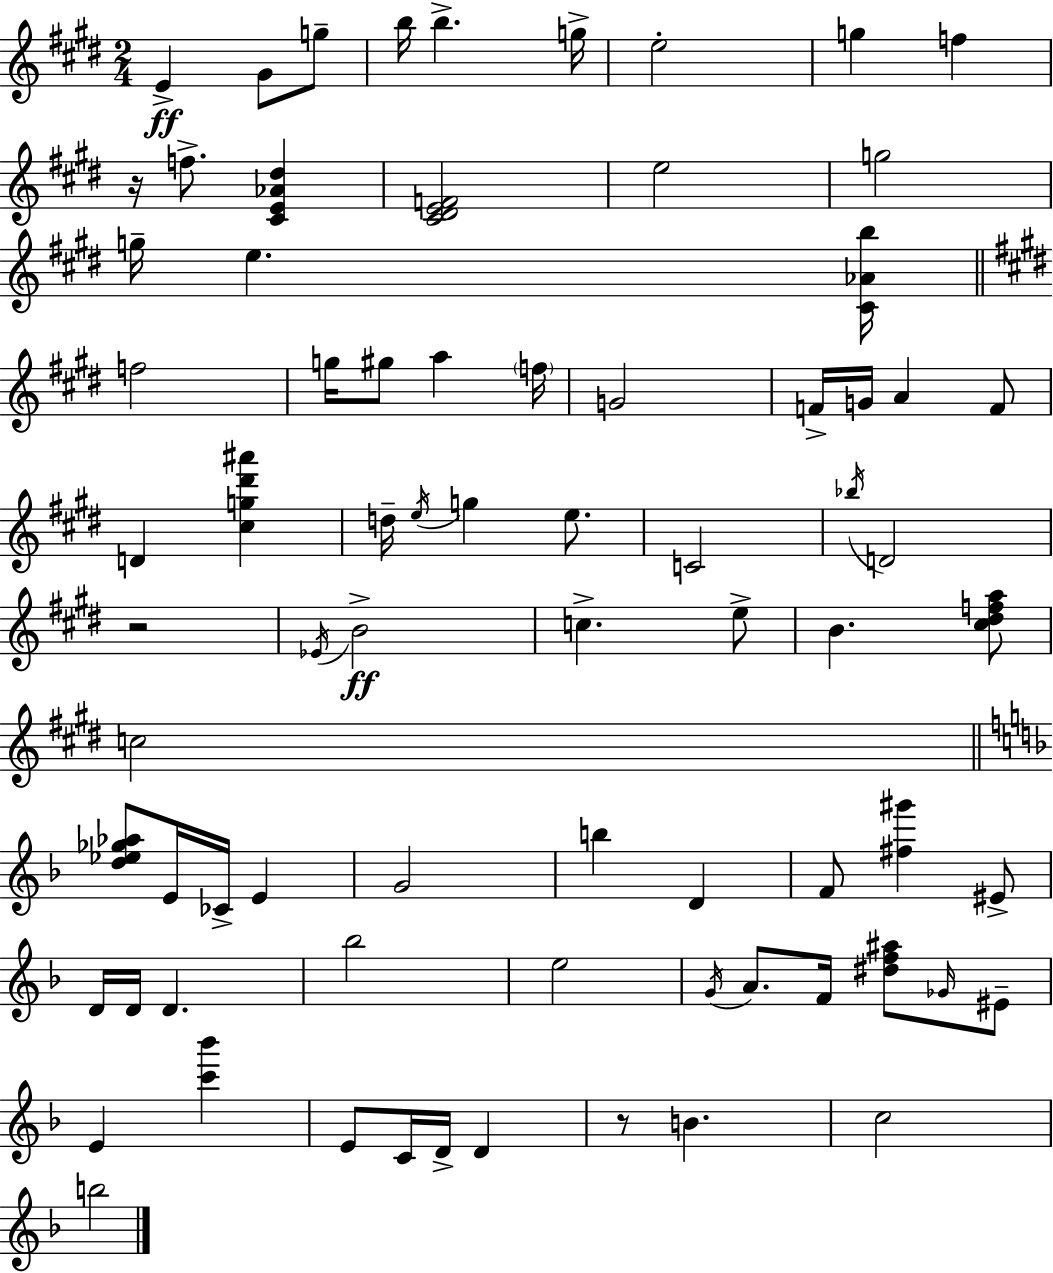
E4/q G#4/e G5/e B5/s B5/q. G5/s E5/h G5/q F5/q R/s F5/e. [C#4,E4,Ab4,D#5]/q [C#4,D#4,E4,F4]/h E5/h G5/h G5/s E5/q. [C#4,Ab4,B5]/s F5/h G5/s G#5/e A5/q F5/s G4/h F4/s G4/s A4/q F4/e D4/q [C#5,G5,D#6,A#6]/q D5/s {E5/s} G5/q E5/e. C4/h {Bb5/s} D4/h R/h {Eb4/s} B4/h C5/q. E5/e B4/q. [C#5,D#5,F5,A5]/e C5/h [D5,Eb5,Gb5,Ab5]/e E4/s Cb4/s E4/q G4/h B5/q D4/q F4/e [F#5,G#6]/q E#4/e D4/s D4/s D4/q. Bb5/h E5/h {G4/s} A4/e. F4/s [D#5,F5,A#5]/e {Gb4/s} E#4/e E4/q [C6,Bb6]/q E4/e C4/s D4/s D4/q R/e B4/q. C5/h B5/h